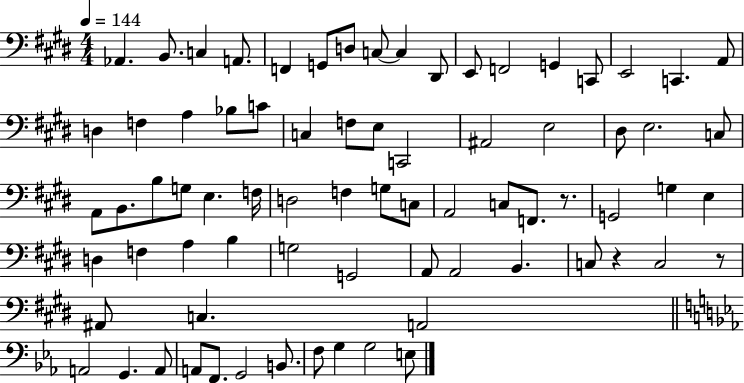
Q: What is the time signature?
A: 4/4